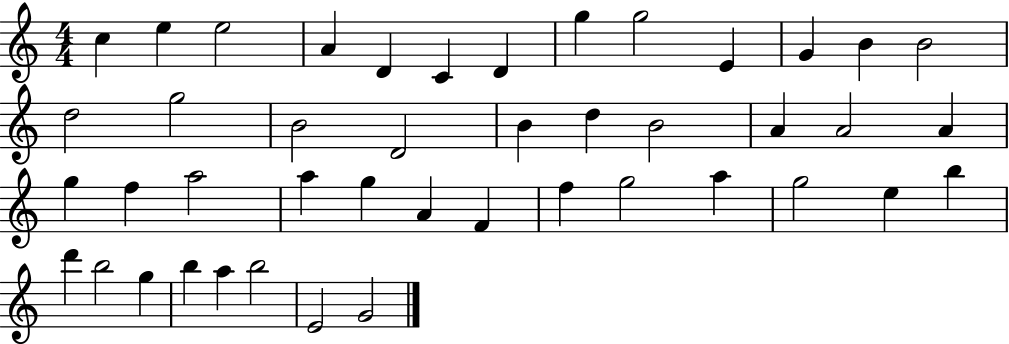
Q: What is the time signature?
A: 4/4